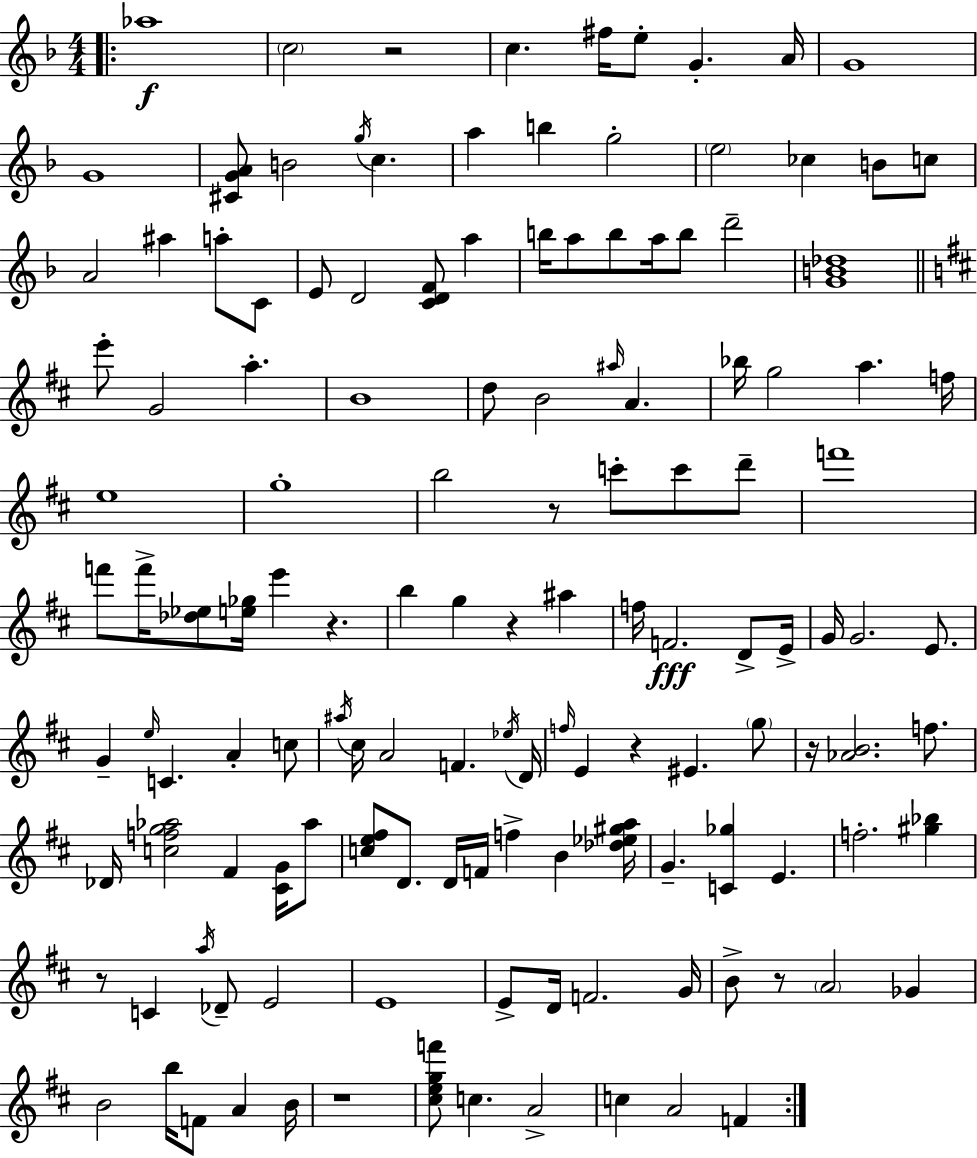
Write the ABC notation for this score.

X:1
T:
M:4/4
L:1/8
K:F
|: !f!_a8 | c4 z4 | c3 ^f/2 .e .G3 A/2 | G8 |
G8 | [^CGA] =B4 {/g/2} =c3 | a2 =b2 .g4 | e4 _c2 =B =c |
A4 ^a2 .=a C | E D4 [CDF] a2 | =b/2 a =b a/2 =b !tenuto!d'4 | [G=B_d]8 ||
K:D
.e' G4 .a3 | B8 | d B4 {^a/2} =A3 | _b/2 g4 a3 =f/2 |
e8 | .g8 | b4 z .=c' =c' !tenuto!d' | =f'8 |
=f' !accent!=f'/2 [_d_e] [=e_g]/2 =e'2 z3 | b2 g2 z2 ^a2 | =f/2 !fff!=F6 !accent!D !accent!E/2 | G/2 G6 E3/2 |
!tenuto!G2 {e/2} =C3 .A2 =c | {/^a/2} c/2 =A4 =F3 {/_e/2} D/2 | {=f/2} E2 z2 ^E3 g | z/2 [_AB]6 =f3/2 |
_D/2 [=c=fg_a]4 ^F2 [^CG]/2 _a | [=cef] D3/2 D/2 =F/2 !accent!=f2 B2 [_d_e^ga]/2 | !tenuto!G3 [=C_g]2 E3 | .=f6 [^g_b]2 |
z =C2 {/a/2} !tenuto!_D E4 | E8 | !accent!E D/2 =F6 G/2 | !accent!B z A4 _G2 |
B4 b/2 =F A2 B/2 | z8 | [ceg=f'] =c3 !accent!A4 | =c2 A4 =F2 :|